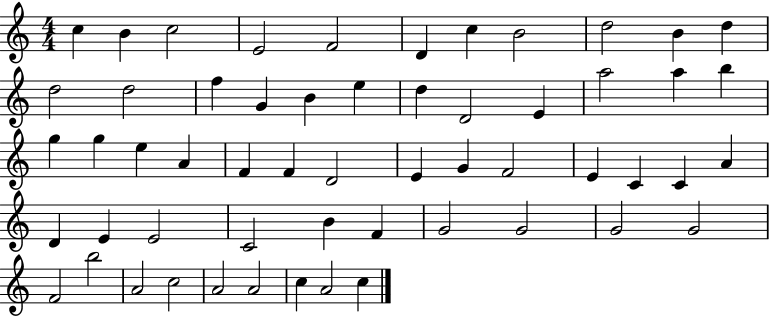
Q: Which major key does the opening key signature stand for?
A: C major